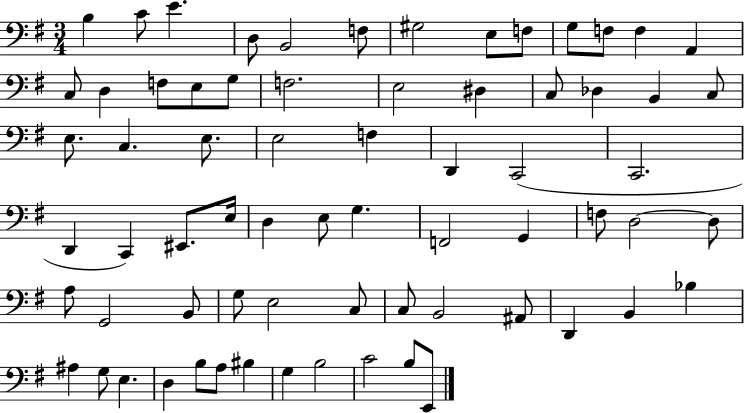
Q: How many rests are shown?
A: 0